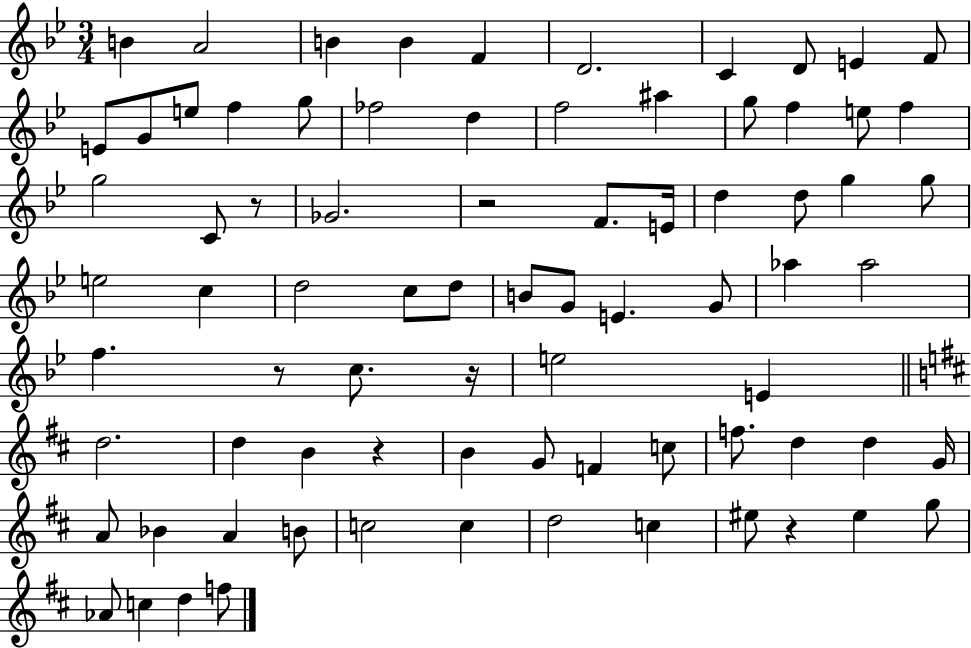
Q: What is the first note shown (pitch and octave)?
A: B4